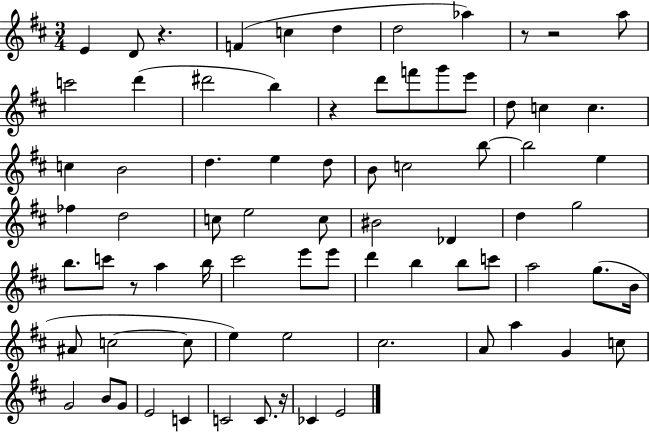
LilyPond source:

{
  \clef treble
  \numericTimeSignature
  \time 3/4
  \key d \major
  e'4 d'8 r4. | f'4( c''4 d''4 | d''2 aes''4) | r8 r2 a''8 | \break c'''2 d'''4( | dis'''2 b''4) | r4 d'''8 f'''8 g'''8 e'''8 | d''8 c''4 c''4. | \break c''4 b'2 | d''4. e''4 d''8 | b'8 c''2 b''8~ | b''2 e''4 | \break fes''4 d''2 | c''8 e''2 c''8 | bis'2 des'4 | d''4 g''2 | \break b''8. c'''8 r8 a''4 b''16 | cis'''2 e'''8 e'''8 | d'''4 b''4 b''8 c'''8 | a''2 g''8.( b'16 | \break ais'8 c''2~ c''8 | e''4) e''2 | cis''2. | a'8 a''4 g'4 c''8 | \break g'2 b'8 g'8 | e'2 c'4 | c'2 c'8. r16 | ces'4 e'2 | \break \bar "|."
}